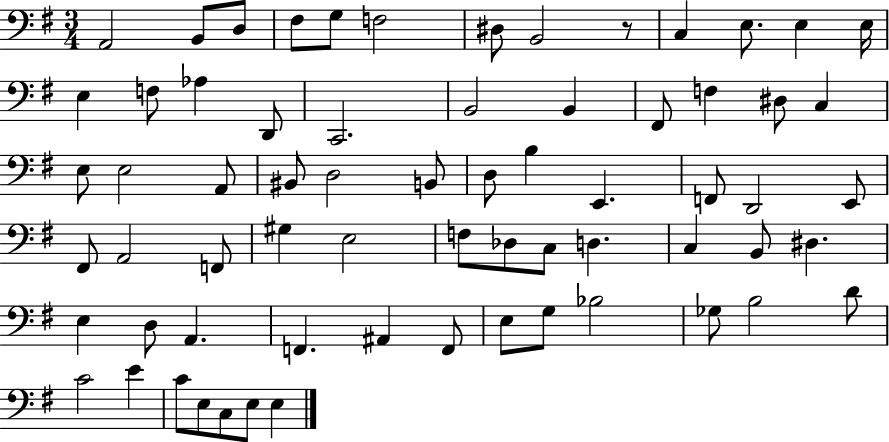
A2/h B2/e D3/e F#3/e G3/e F3/h D#3/e B2/h R/e C3/q E3/e. E3/q E3/s E3/q F3/e Ab3/q D2/e C2/h. B2/h B2/q F#2/e F3/q D#3/e C3/q E3/e E3/h A2/e B#2/e D3/h B2/e D3/e B3/q E2/q. F2/e D2/h E2/e F#2/e A2/h F2/e G#3/q E3/h F3/e Db3/e C3/e D3/q. C3/q B2/e D#3/q. E3/q D3/e A2/q. F2/q. A#2/q F2/e E3/e G3/e Bb3/h Gb3/e B3/h D4/e C4/h E4/q C4/e E3/e C3/e E3/e E3/q